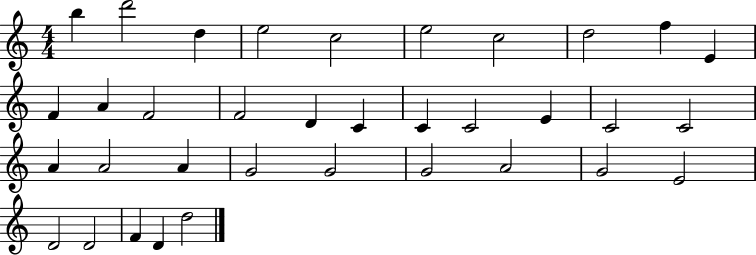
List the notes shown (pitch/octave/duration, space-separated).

B5/q D6/h D5/q E5/h C5/h E5/h C5/h D5/h F5/q E4/q F4/q A4/q F4/h F4/h D4/q C4/q C4/q C4/h E4/q C4/h C4/h A4/q A4/h A4/q G4/h G4/h G4/h A4/h G4/h E4/h D4/h D4/h F4/q D4/q D5/h